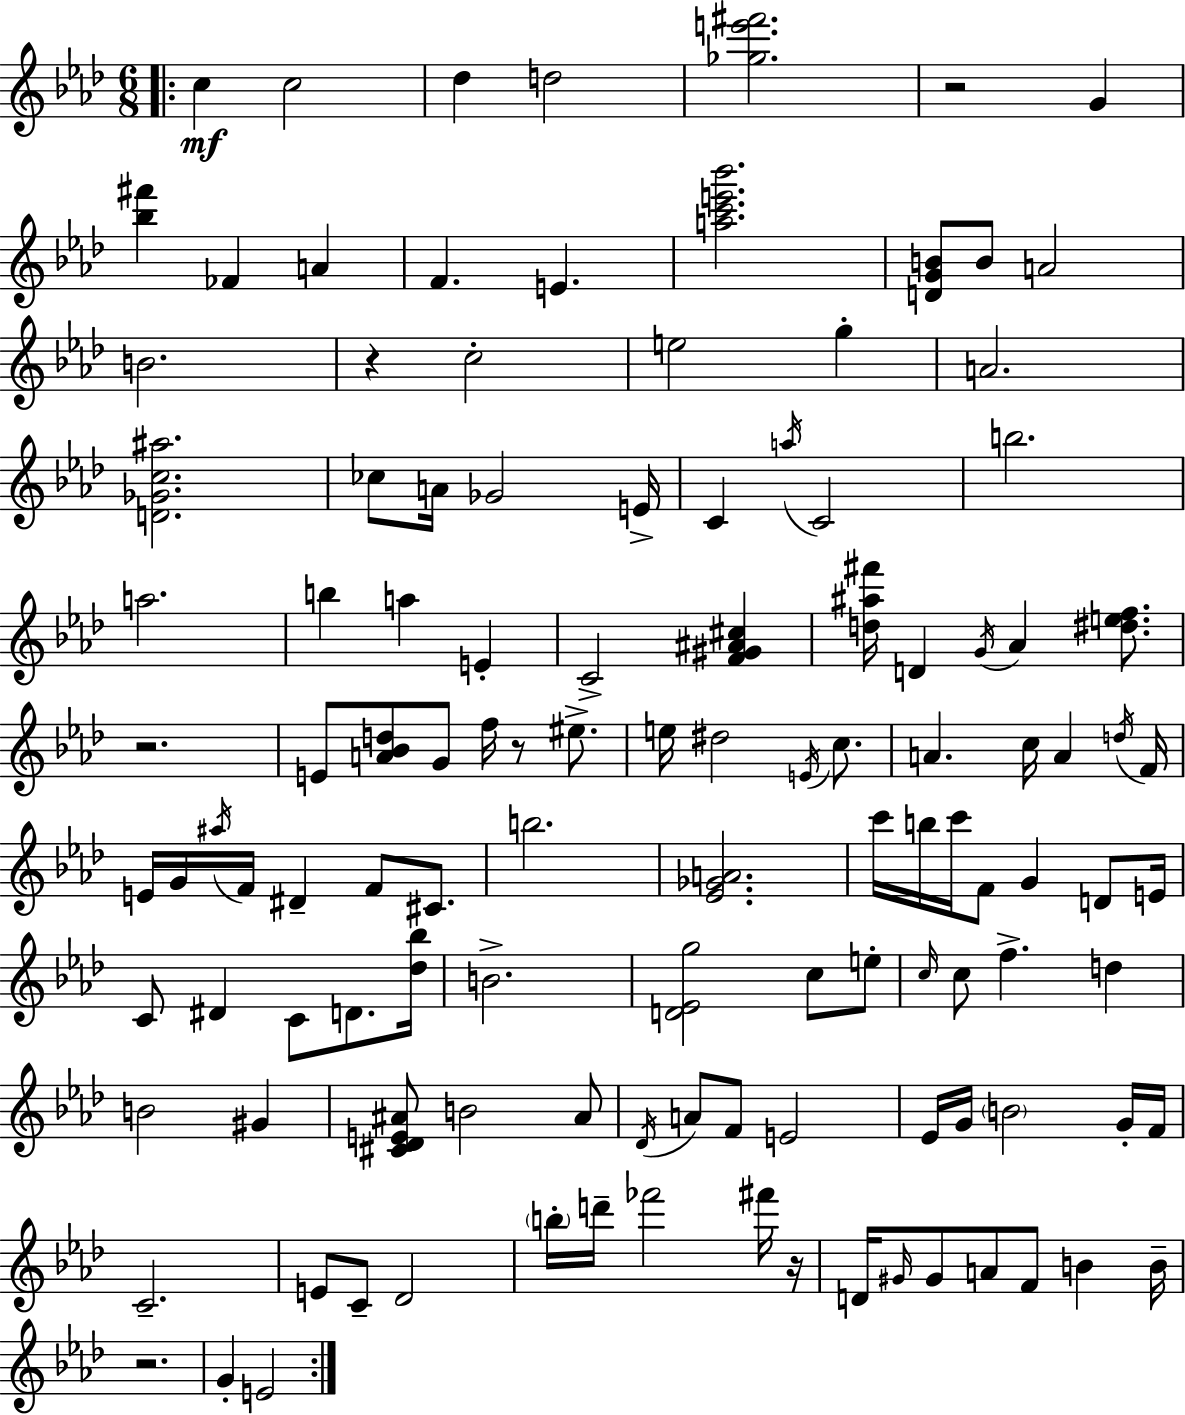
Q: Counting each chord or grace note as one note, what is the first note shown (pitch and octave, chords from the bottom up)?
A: C5